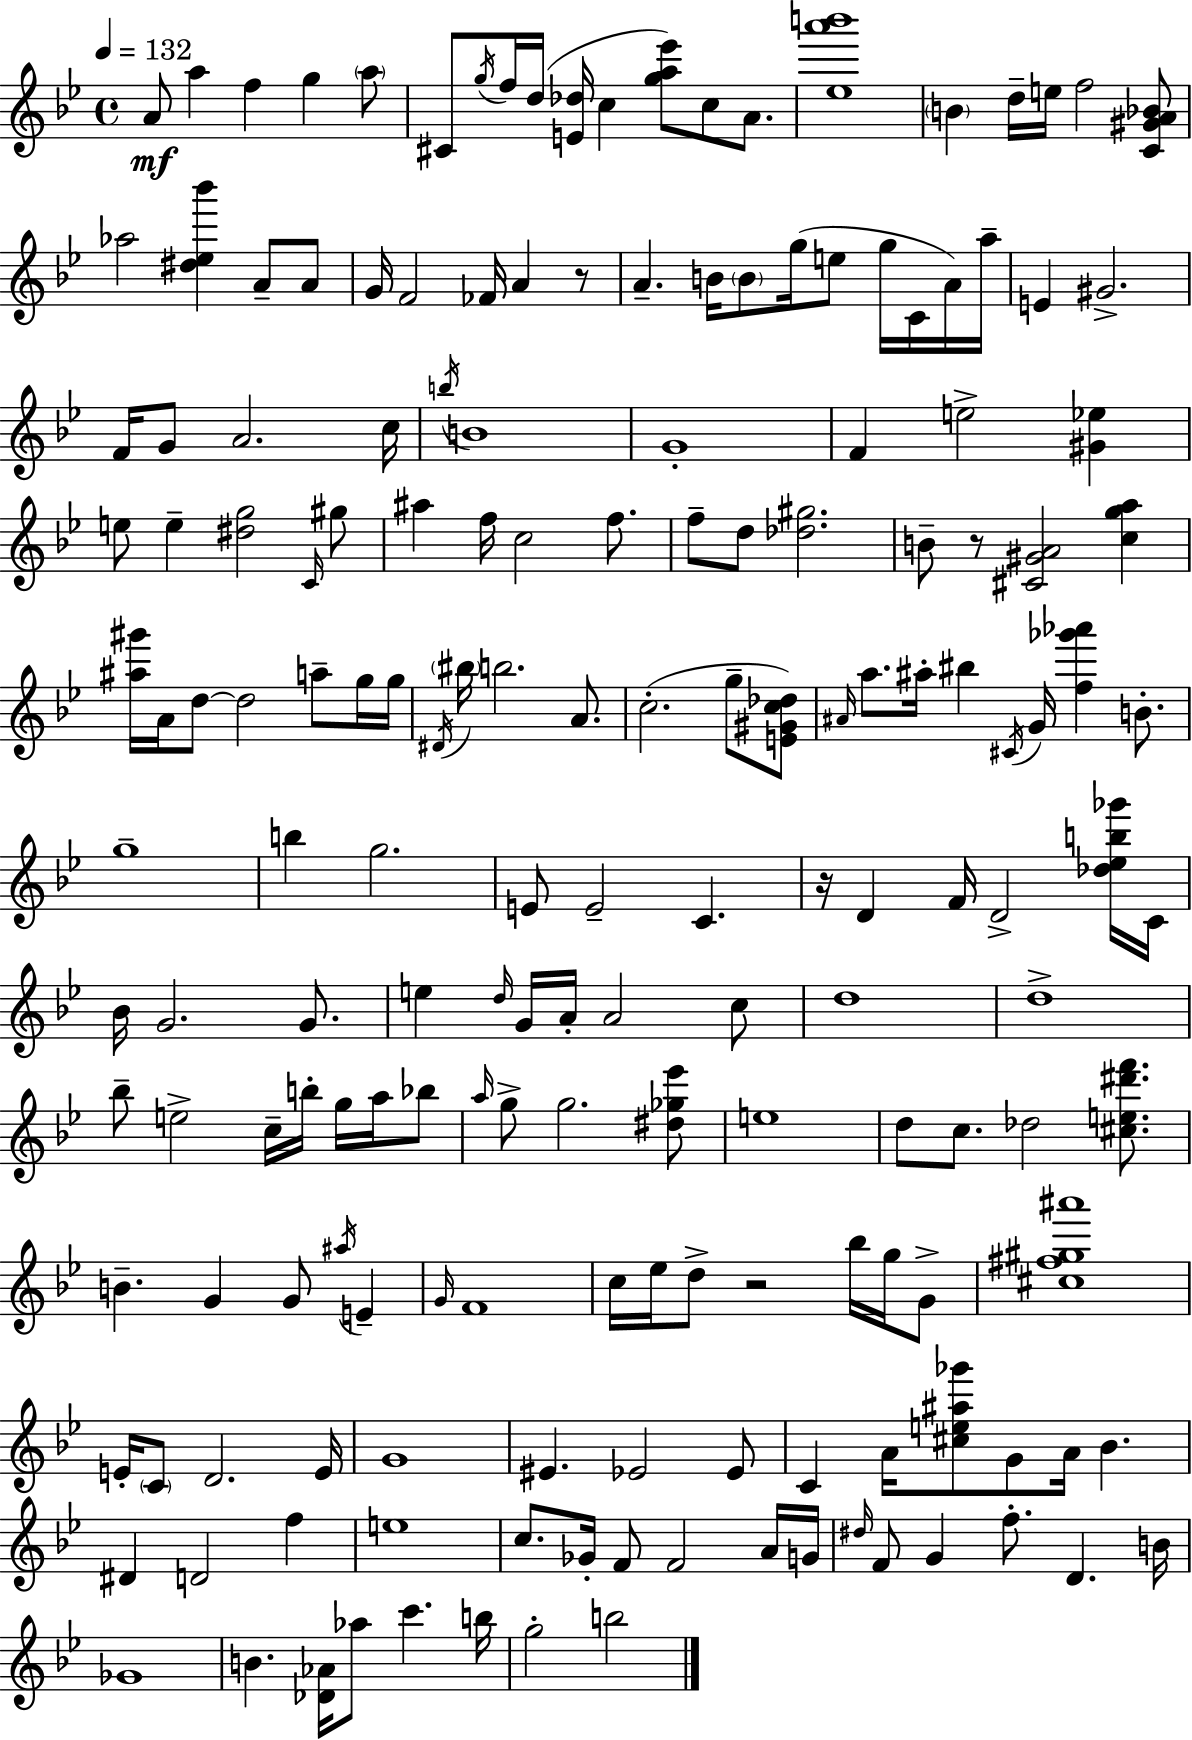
{
  \clef treble
  \time 4/4
  \defaultTimeSignature
  \key g \minor
  \tempo 4 = 132
  a'8\mf a''4 f''4 g''4 \parenthesize a''8 | cis'8 \acciaccatura { g''16 } f''16 d''16( <e' des''>16 c''4 <g'' a'' ees'''>8) c''8 a'8. | <ees'' a''' b'''>1 | \parenthesize b'4 d''16-- e''16 f''2 <c' gis' a' bes'>8 | \break aes''2 <dis'' ees'' bes'''>4 a'8-- a'8 | g'16 f'2 fes'16 a'4 r8 | a'4.-- b'16 \parenthesize b'8 g''16( e''8 g''16 c'16 a'16) a''16-- | e'4 gis'2.-> | \break f'16 g'8 a'2. c''16 | \acciaccatura { b''16 } b'1 | g'1-. | f'4 e''2-> <gis' ees''>4 | \break e''8 e''4-- <dis'' g''>2 \grace { c'16 } gis''8 | ais''4 f''16 c''2 f''8. | f''8-- d''8 <des'' gis''>2. | b'8-- r8 <cis' gis' a'>2 <c'' g'' a''>4 | \break <ais'' gis'''>16 a'16 d''8~ d''2 a''8-- g''16 g''16 | \acciaccatura { dis'16 } \parenthesize bis''16 b''2. a'8. | c''2.-.( g''8-- <e' gis' c'' des''>8) | \grace { ais'16 } a''8. ais''16-. bis''4 \acciaccatura { cis'16 } g'16 <f'' ges''' aes'''>4 b'8.-. | \break g''1-- | b''4 g''2. | e'8 e'2-- c'4. | r16 d'4 f'16 d'2-> <des'' ees'' b'' ges'''>16 c'16 | \break bes'16 g'2. g'8. | e''4 \grace { d''16 } g'16 a'16-. a'2 c''8 | d''1 | d''1-> | \break bes''8-- e''2-> c''16-- b''16-. g''16 a''16 bes''8 | \grace { a''16 } g''8-> g''2. <dis'' ges'' ees'''>8 | e''1 | d''8 c''8. des''2 <cis'' e'' dis''' f'''>8. | \break b'4.-- g'4 g'8 \acciaccatura { ais''16 } e'4-- | \grace { g'16 } f'1 | c''16 ees''16 d''8-> r2 bes''16 g''16 g'8-> | <cis'' fis'' gis'' ais'''>1 | \break e'16-. \parenthesize c'8 d'2. e'16 | g'1 | eis'4. ees'2 ees'8 | c'4 a'16 <cis'' e'' ais'' ges'''>8 g'8 a'16 bes'4. | \break dis'4 d'2 f''4 | e''1 | c''8. ges'16-. f'8 f'2 a'16 g'16 | \grace { dis''16 } f'8 g'4 f''8.-. d'4. b'16 | \break ges'1 | b'4. <des' aes'>16 aes''8 c'''4. b''16 | g''2-. b''2 | \bar "|."
}